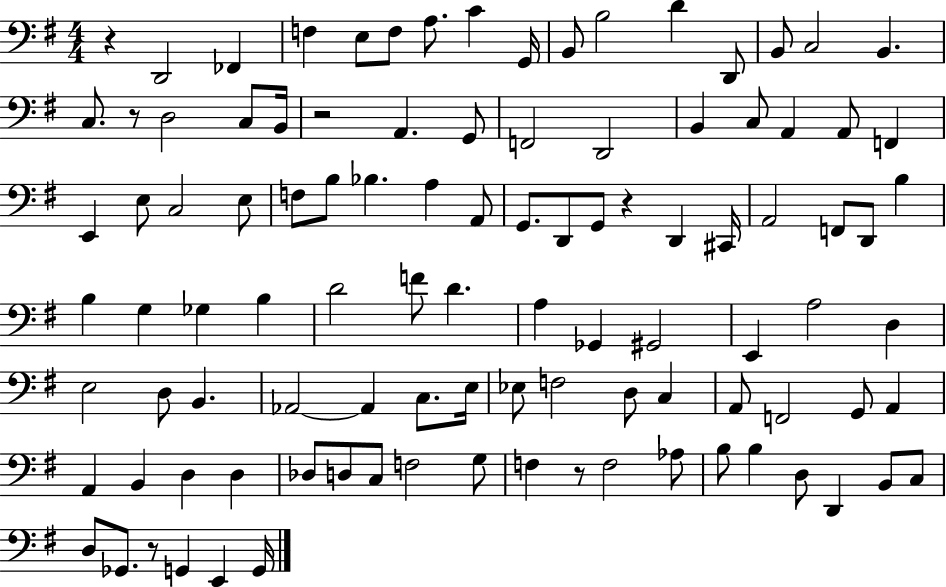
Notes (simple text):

R/q D2/h Fb2/q F3/q E3/e F3/e A3/e. C4/q G2/s B2/e B3/h D4/q D2/e B2/e C3/h B2/q. C3/e. R/e D3/h C3/e B2/s R/h A2/q. G2/e F2/h D2/h B2/q C3/e A2/q A2/e F2/q E2/q E3/e C3/h E3/e F3/e B3/e Bb3/q. A3/q A2/e G2/e. D2/e G2/e R/q D2/q C#2/s A2/h F2/e D2/e B3/q B3/q G3/q Gb3/q B3/q D4/h F4/e D4/q. A3/q Gb2/q G#2/h E2/q A3/h D3/q E3/h D3/e B2/q. Ab2/h Ab2/q C3/e. E3/s Eb3/e F3/h D3/e C3/q A2/e F2/h G2/e A2/q A2/q B2/q D3/q D3/q Db3/e D3/e C3/e F3/h G3/e F3/q R/e F3/h Ab3/e B3/e B3/q D3/e D2/q B2/e C3/e D3/e Gb2/e. R/e G2/q E2/q G2/s